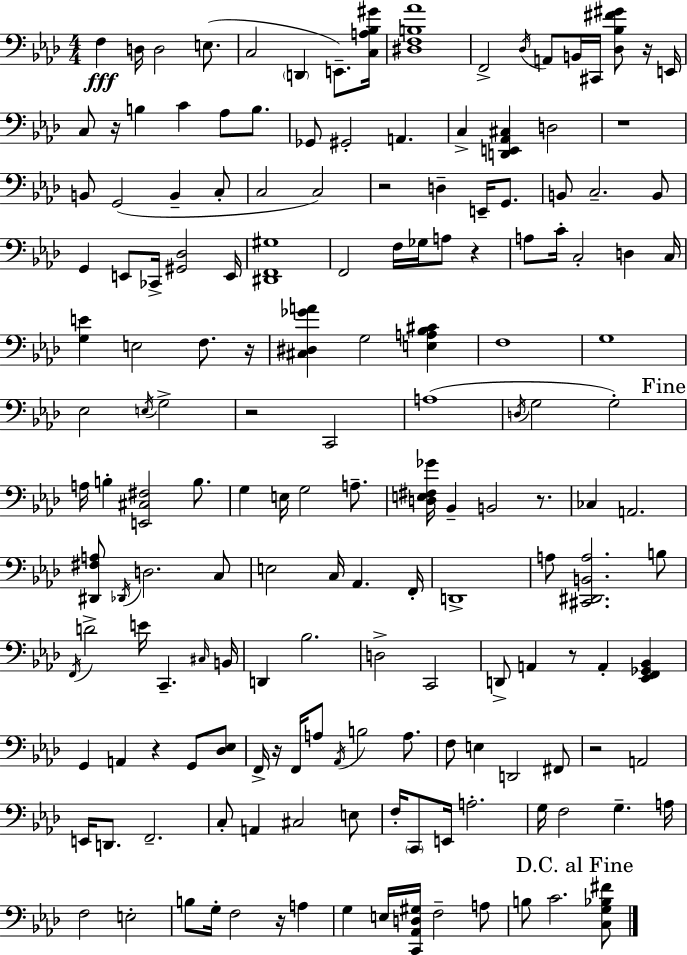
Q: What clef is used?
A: bass